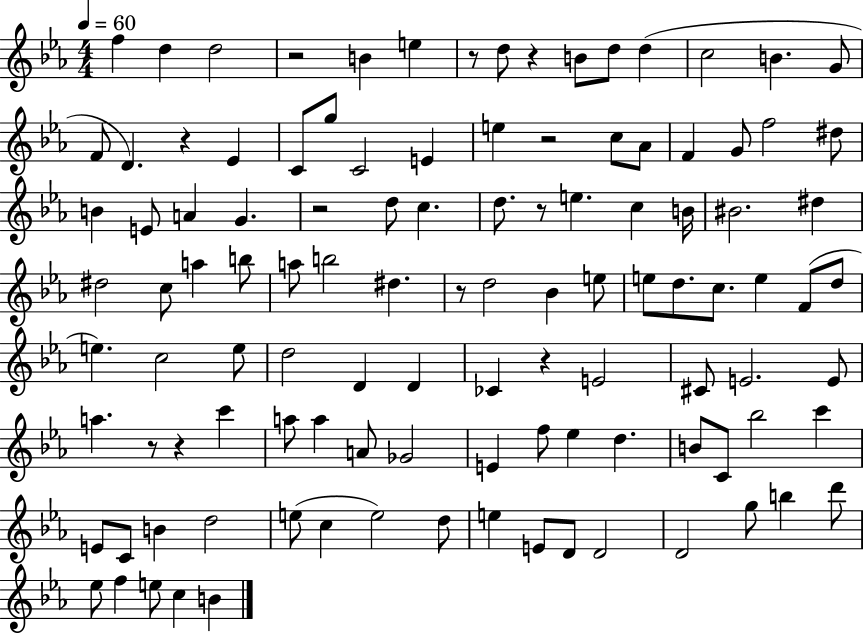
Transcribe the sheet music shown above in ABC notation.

X:1
T:
M:4/4
L:1/8
Q:1/4=60
K:Eb
f2 d2 d4 | z4 =B2 =e2 | z d z2 =B d (d2 | c4 =B3 G |
F D3) z2 E2 | C g C4 =E2 | =e2 z4 c A | F2 G f4 ^d |
=B2 =E =A2 G3 | z4 d c3 | d3/2 z =e3 c2 =B/2 | ^B6 ^d2 |
^d4 c =a2 =b | =a =b4 ^d3 | z d4 B2 =e | =e d3/2 c3/2 =e2 (F d |
=e3) c4 =e | d4 D2 D2 | _C2 z2 =E4 | ^C =E6 =E |
=a3 z z2 c'2 | =a =a2 =A _G4 | =E2 f _e2 d3 | =B C _b4 c'2 |
=E C =B2 d4 | (=e c2 =e4) d | =e2 =E D D4 | D4 g =b2 d' |
e f2 =e c2 =B2 |]